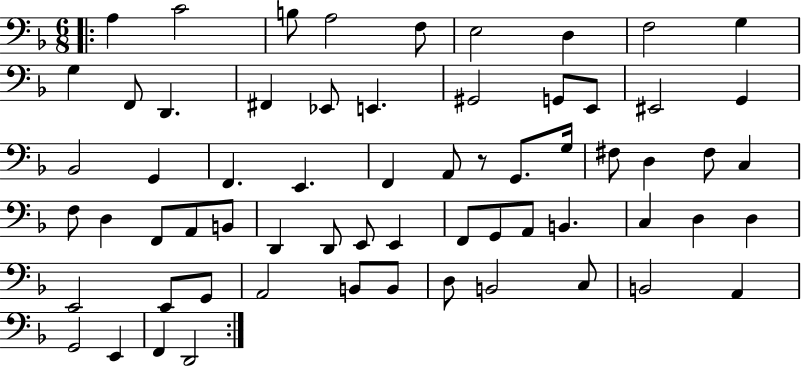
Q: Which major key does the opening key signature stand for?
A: F major